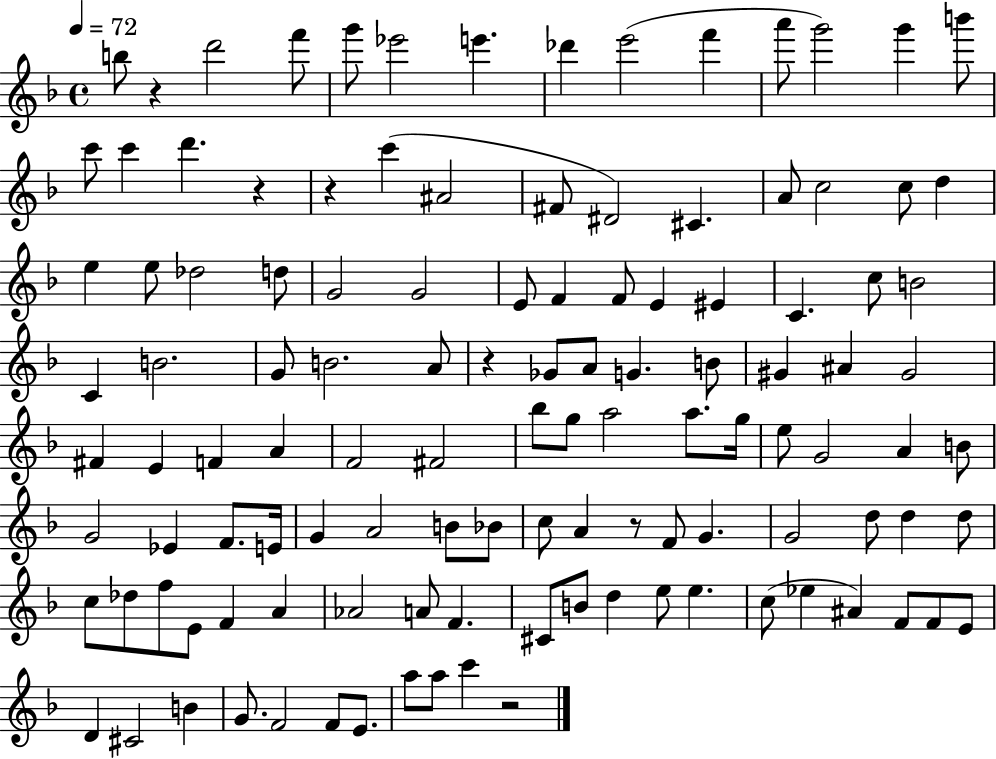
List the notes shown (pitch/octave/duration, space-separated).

B5/e R/q D6/h F6/e G6/e Eb6/h E6/q. Db6/q E6/h F6/q A6/e G6/h G6/q B6/e C6/e C6/q D6/q. R/q R/q C6/q A#4/h F#4/e D#4/h C#4/q. A4/e C5/h C5/e D5/q E5/q E5/e Db5/h D5/e G4/h G4/h E4/e F4/q F4/e E4/q E#4/q C4/q. C5/e B4/h C4/q B4/h. G4/e B4/h. A4/e R/q Gb4/e A4/e G4/q. B4/e G#4/q A#4/q G#4/h F#4/q E4/q F4/q A4/q F4/h F#4/h Bb5/e G5/e A5/h A5/e. G5/s E5/e G4/h A4/q B4/e G4/h Eb4/q F4/e. E4/s G4/q A4/h B4/e Bb4/e C5/e A4/q R/e F4/e G4/q. G4/h D5/e D5/q D5/e C5/e Db5/e F5/e E4/e F4/q A4/q Ab4/h A4/e F4/q. C#4/e B4/e D5/q E5/e E5/q. C5/e Eb5/q A#4/q F4/e F4/e E4/e D4/q C#4/h B4/q G4/e. F4/h F4/e E4/e. A5/e A5/e C6/q R/h